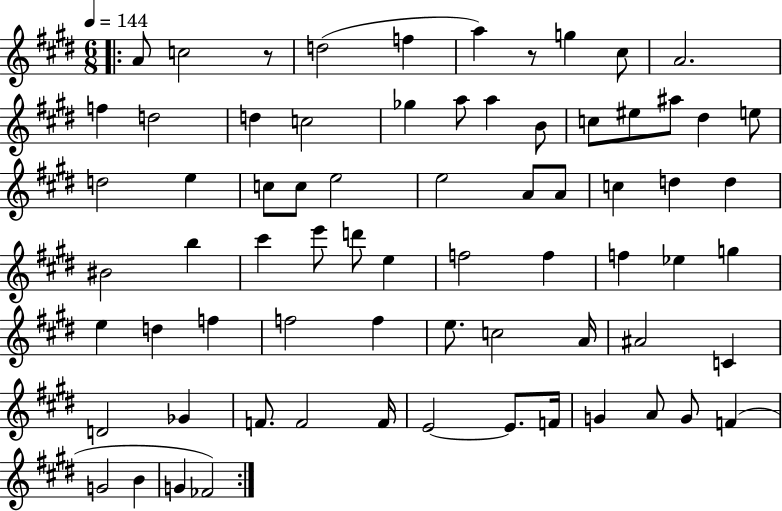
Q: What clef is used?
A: treble